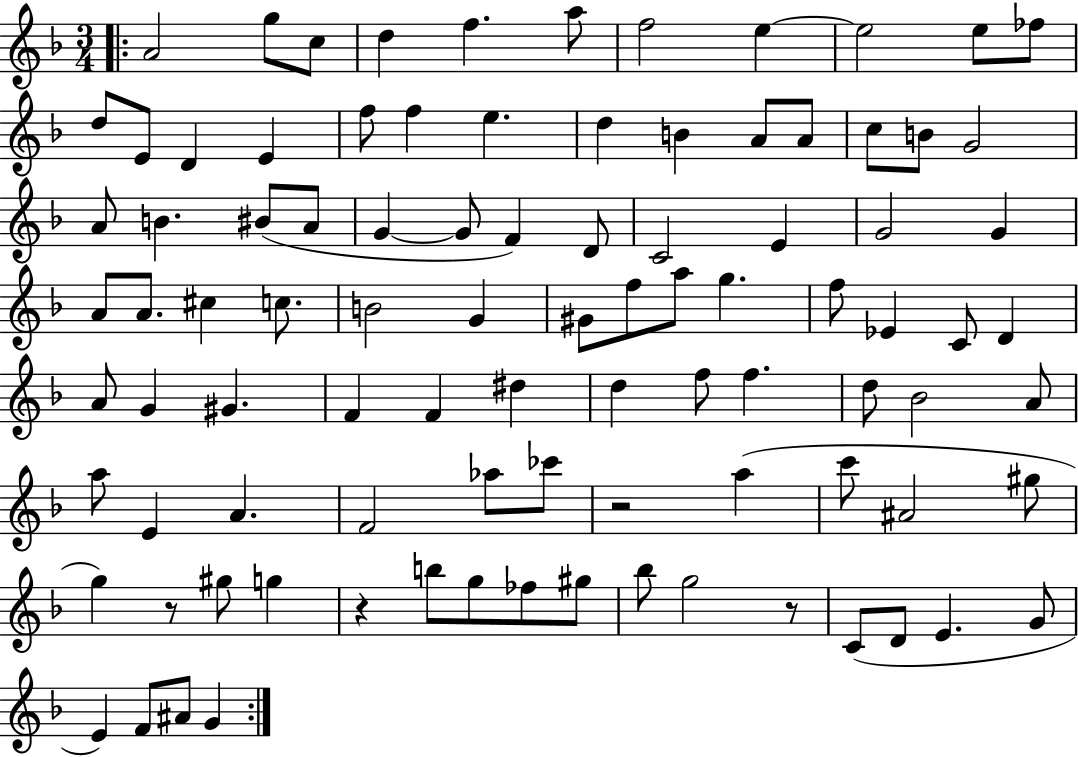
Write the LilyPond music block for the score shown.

{
  \clef treble
  \numericTimeSignature
  \time 3/4
  \key f \major
  \repeat volta 2 { \bar ".|:" a'2 g''8 c''8 | d''4 f''4. a''8 | f''2 e''4~ | e''2 e''8 fes''8 | \break d''8 e'8 d'4 e'4 | f''8 f''4 e''4. | d''4 b'4 a'8 a'8 | c''8 b'8 g'2 | \break a'8 b'4. bis'8( a'8 | g'4~ g'8 f'4) d'8 | c'2 e'4 | g'2 g'4 | \break a'8 a'8. cis''4 c''8. | b'2 g'4 | gis'8 f''8 a''8 g''4. | f''8 ees'4 c'8 d'4 | \break a'8 g'4 gis'4. | f'4 f'4 dis''4 | d''4 f''8 f''4. | d''8 bes'2 a'8 | \break a''8 e'4 a'4. | f'2 aes''8 ces'''8 | r2 a''4( | c'''8 ais'2 gis''8 | \break g''4) r8 gis''8 g''4 | r4 b''8 g''8 fes''8 gis''8 | bes''8 g''2 r8 | c'8( d'8 e'4. g'8 | \break e'4) f'8 ais'8 g'4 | }
}